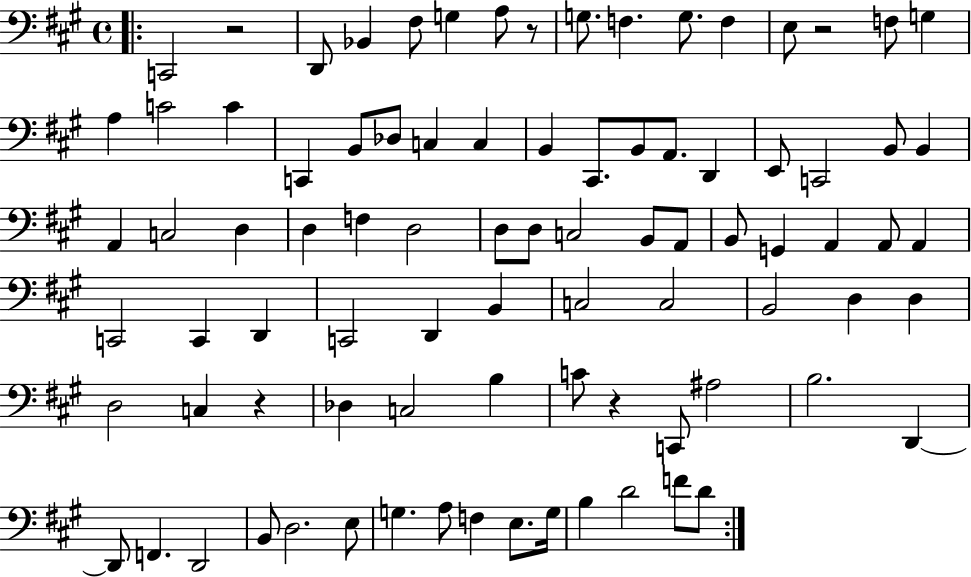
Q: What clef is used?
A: bass